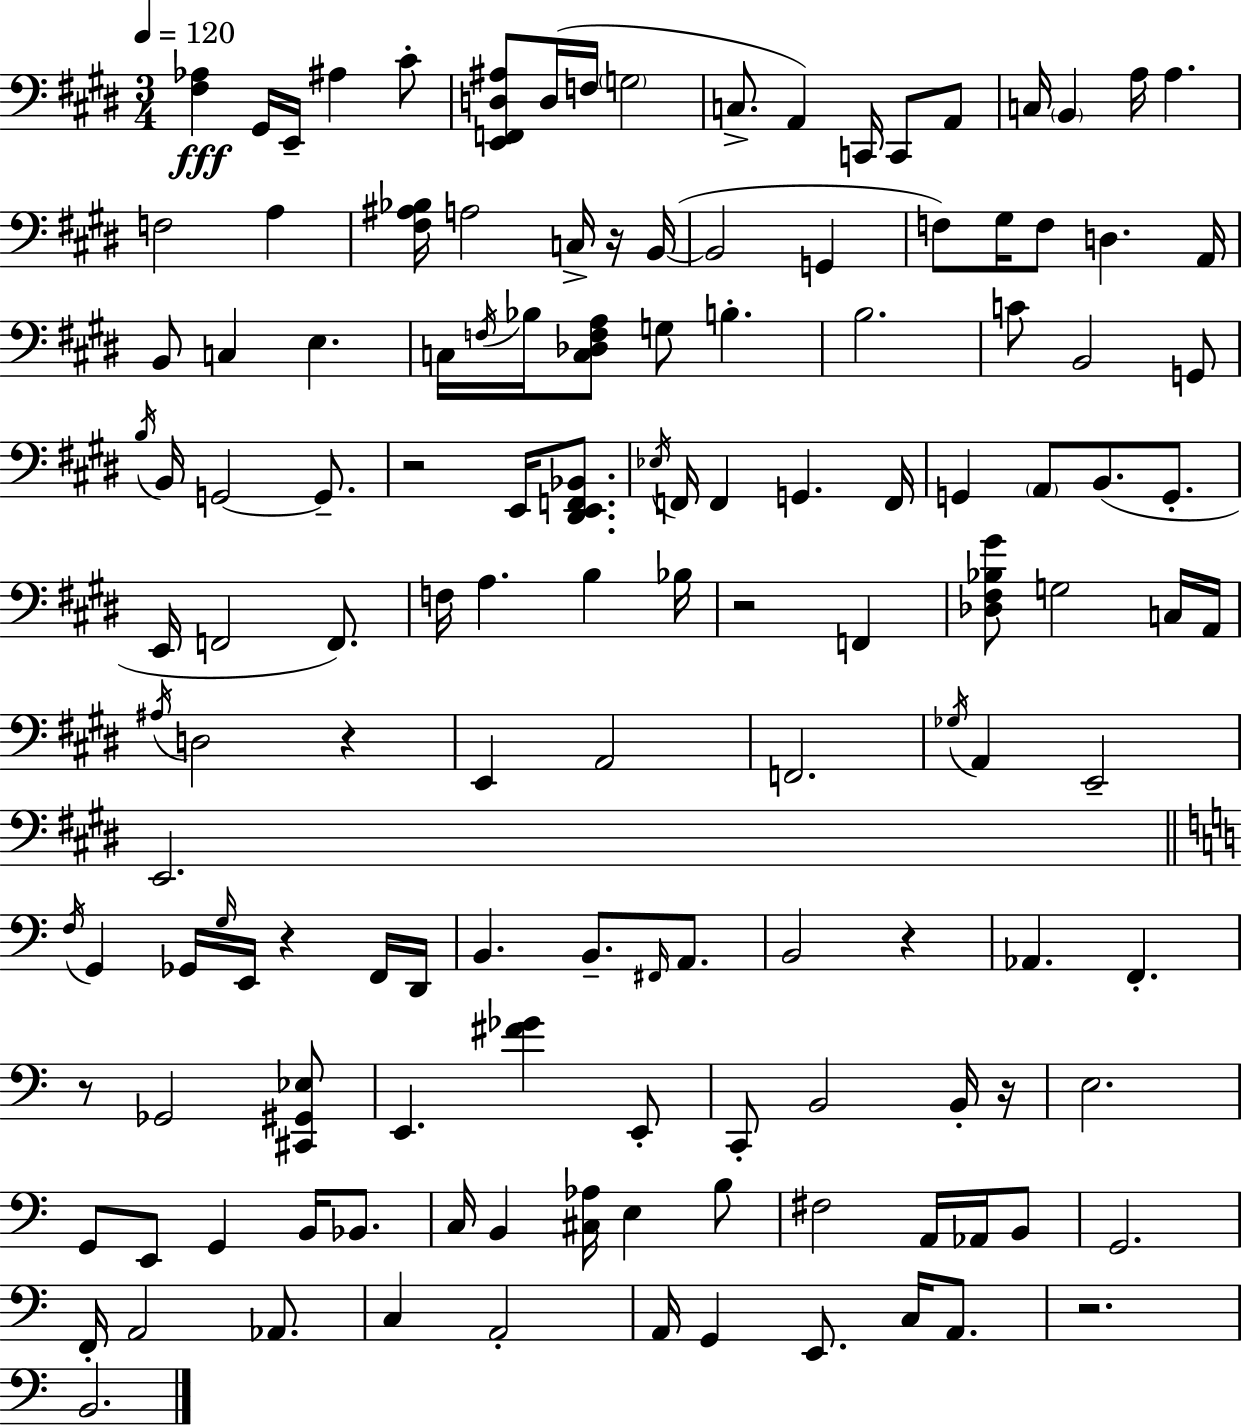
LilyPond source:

{
  \clef bass
  \numericTimeSignature
  \time 3/4
  \key e \major
  \tempo 4 = 120
  <fis aes>4\fff gis,16 e,16-- ais4 cis'8-. | <e, f, d ais>8 d16( f16 \parenthesize g2 | c8.-> a,4) c,16 c,8 a,8 | c16 \parenthesize b,4 a16 a4. | \break f2 a4 | <fis ais bes>16 a2 c16-> r16 b,16~( | b,2 g,4 | f8) gis16 f8 d4. a,16 | \break b,8 c4 e4. | c16 \acciaccatura { f16 } bes16 <c des f a>8 g8 b4.-. | b2. | c'8 b,2 g,8 | \break \acciaccatura { b16 } b,16 g,2~ g,8.-- | r2 e,16 <dis, e, f, bes,>8. | \acciaccatura { ees16 } f,16 f,4 g,4. f,16 | g,4 \parenthesize a,8 b,8.( g,8.-. | \break e,16 f,2 f,8.) | f16 a4. b4 bes16 | r2 f,4 | <des fis bes gis'>8 g2 c16 a,16 | \break \acciaccatura { ais16 } d2 r4 | e,4 a,2 | f,2. | \acciaccatura { ges16 } a,4 e,2-- | \break e,2. | \bar "||" \break \key a \minor \acciaccatura { f16 } g,4 ges,16 \grace { g16 } e,16 r4 f,16 d,16 | b,4. b,8.-- \grace { fis,16 } a,8. | b,2 r4 | aes,4. f,4.-. | \break r8 ges,2 <cis, gis, ees>8 | e,4. <fis' ges'>4 e,8-. | c,8-. b,2 b,16-. r16 | e2. | \break g,8 e,8 g,4 b,16 bes,8. | c16 b,4 <cis aes>16 e4 b8 | fis2 a,16 aes,16 b,8 | g,2. | \break f,16-. a,2 aes,8. | c4 a,2-. | a,16 g,4 e,8. c16 a,8. | r2. | \break b,2. | \bar "|."
}